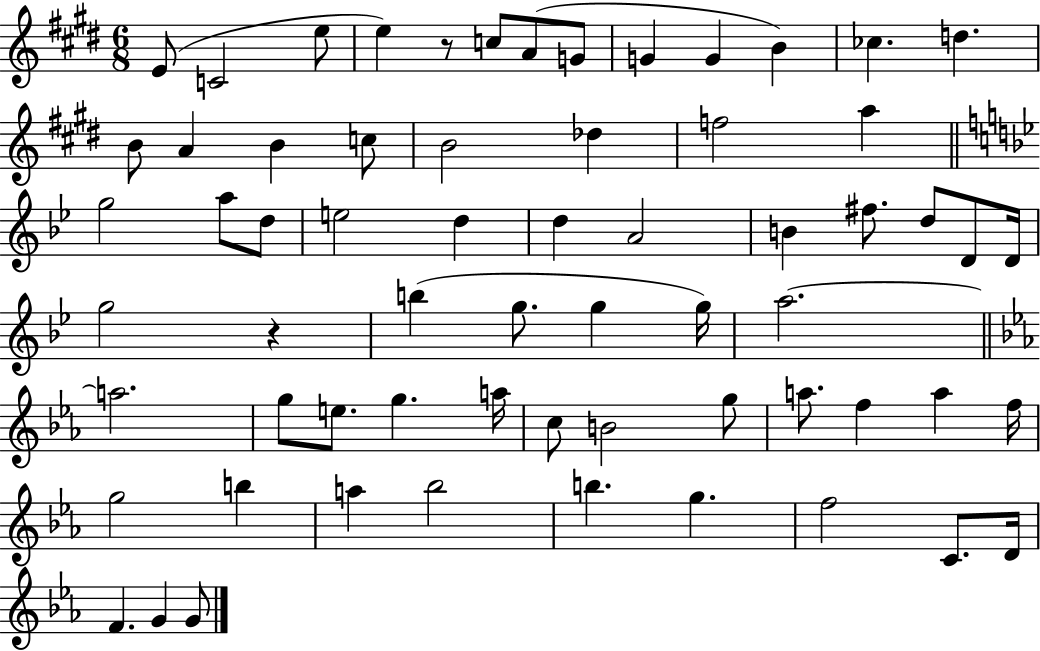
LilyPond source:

{
  \clef treble
  \numericTimeSignature
  \time 6/8
  \key e \major
  e'8( c'2 e''8 | e''4) r8 c''8 a'8( g'8 | g'4 g'4 b'4) | ces''4. d''4. | \break b'8 a'4 b'4 c''8 | b'2 des''4 | f''2 a''4 | \bar "||" \break \key g \minor g''2 a''8 d''8 | e''2 d''4 | d''4 a'2 | b'4 fis''8. d''8 d'8 d'16 | \break g''2 r4 | b''4( g''8. g''4 g''16) | a''2.~ | \bar "||" \break \key c \minor a''2. | g''8 e''8. g''4. a''16 | c''8 b'2 g''8 | a''8. f''4 a''4 f''16 | \break g''2 b''4 | a''4 bes''2 | b''4. g''4. | f''2 c'8. d'16 | \break f'4. g'4 g'8 | \bar "|."
}